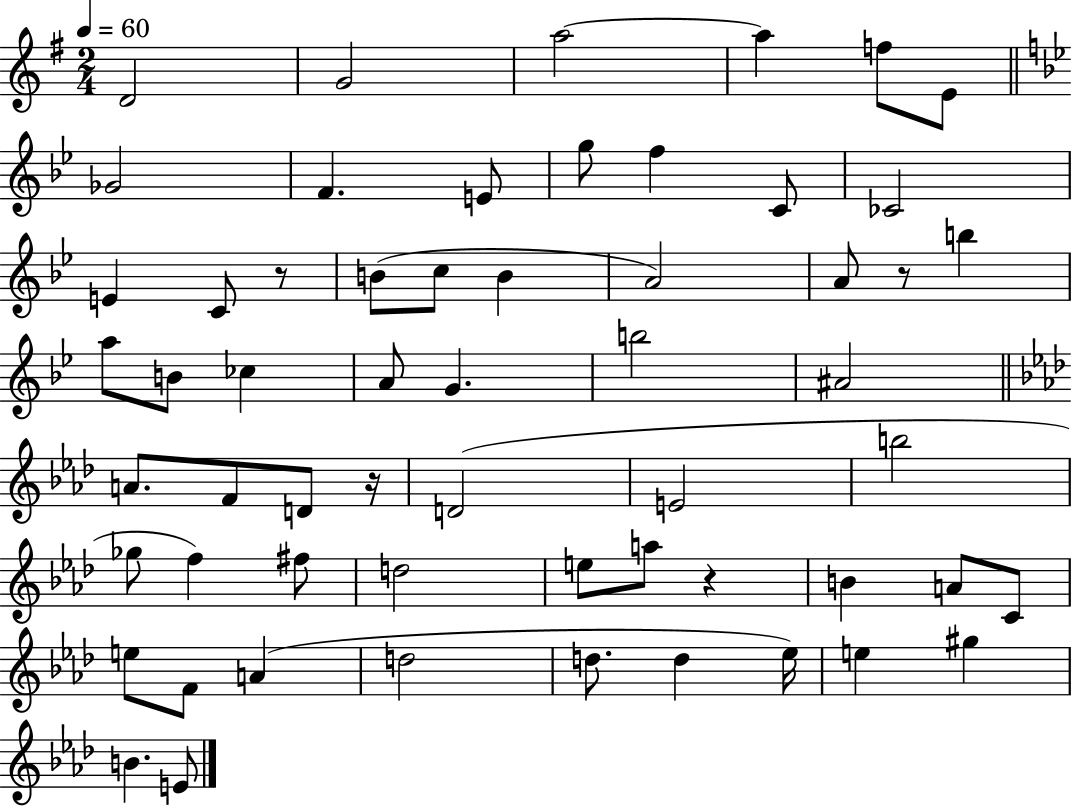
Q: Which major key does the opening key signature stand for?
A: G major